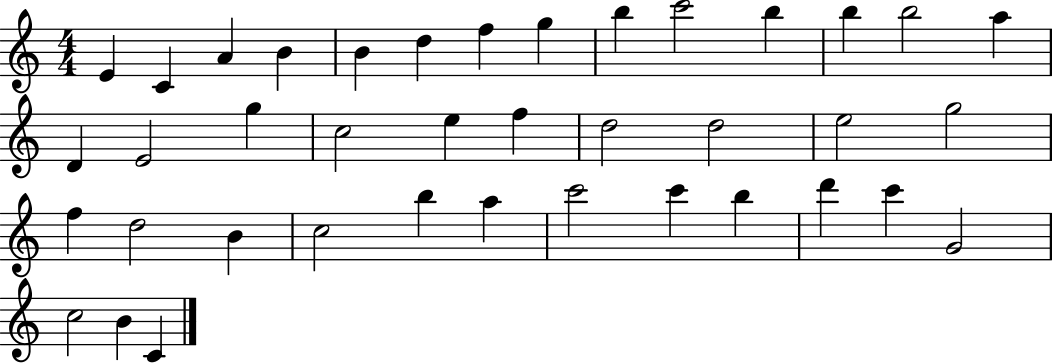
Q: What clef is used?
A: treble